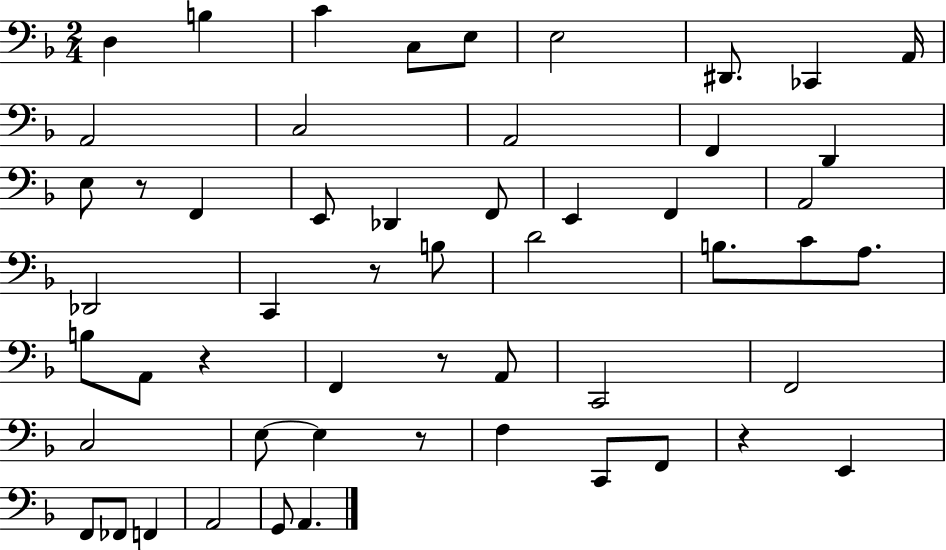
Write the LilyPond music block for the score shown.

{
  \clef bass
  \numericTimeSignature
  \time 2/4
  \key f \major
  d4 b4 | c'4 c8 e8 | e2 | dis,8. ces,4 a,16 | \break a,2 | c2 | a,2 | f,4 d,4 | \break e8 r8 f,4 | e,8 des,4 f,8 | e,4 f,4 | a,2 | \break des,2 | c,4 r8 b8 | d'2 | b8. c'8 a8. | \break b8 a,8 r4 | f,4 r8 a,8 | c,2 | f,2 | \break c2 | e8~ e4 r8 | f4 c,8 f,8 | r4 e,4 | \break f,8 fes,8 f,4 | a,2 | g,8 a,4. | \bar "|."
}